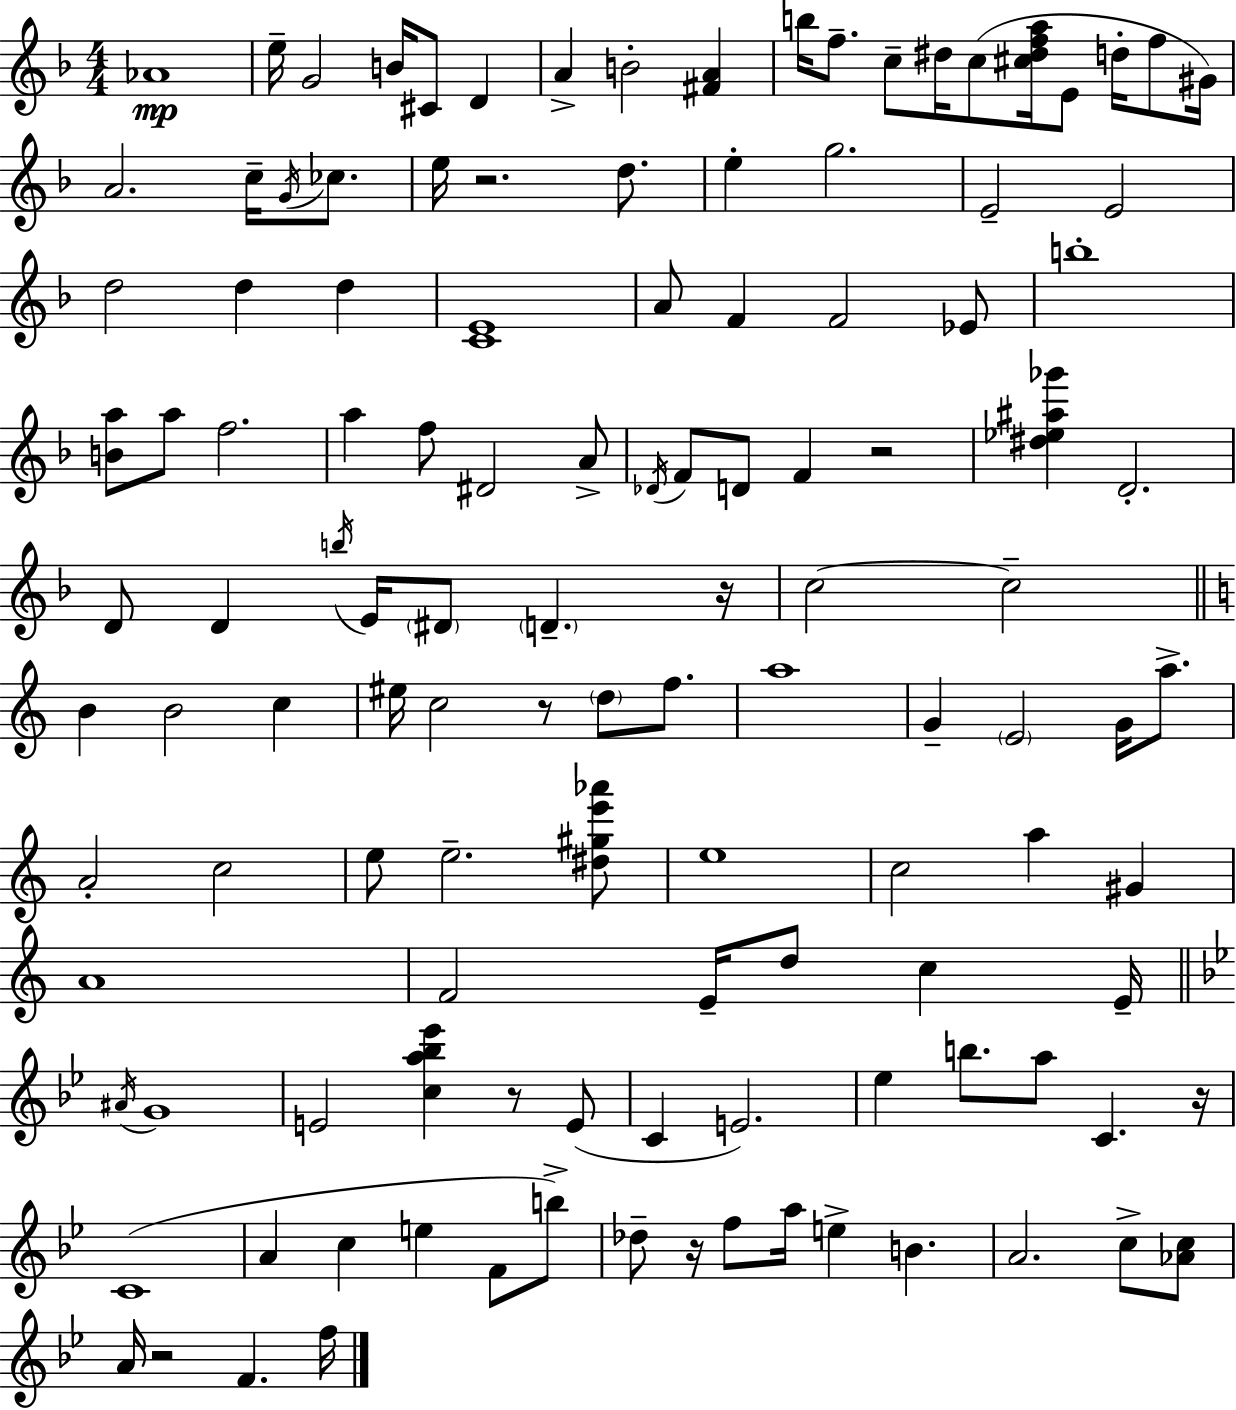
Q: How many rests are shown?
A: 8